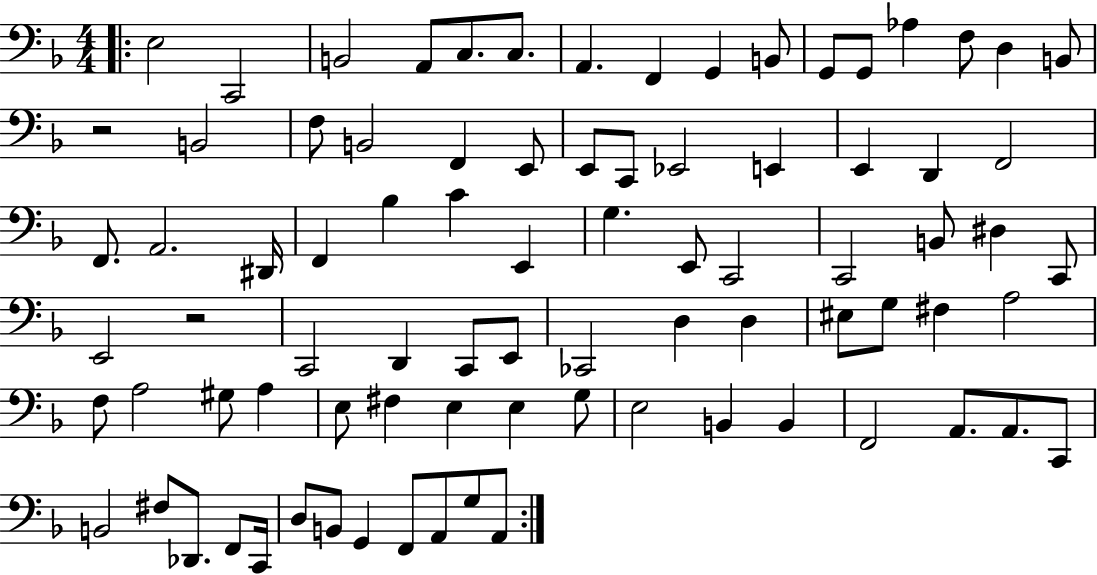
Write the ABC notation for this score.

X:1
T:
M:4/4
L:1/8
K:F clef=bass
|: E,4 C,,4 | =B,,4 A,, C,3/2 C,3/2 | A,,3 F,,2 G,,2 =B,, | G,, G,, _A,2 F, D,2 =B,, |
z4 =B,,4 | F, =B,,4 F,,2 E,, | E,, C,, _E,,4 =E,,2 | E,,2 D,,2 F,,4 |
F,,3/2 A,,6 ^D,,/2 | F,,2 B,2 C2 E,,2 | G,3 E,, C,,4 | C,,4 =B,, ^D,2 C,, |
E,,4 z4 | C,,4 D,,2 C,, E,, | _C,,4 D,2 D,2 | ^E, G, ^F,2 A,4 |
F, A,4 ^G, A,2 | E, ^F,2 E,2 E,2 G, | E,4 =B,,2 =B,,2 | F,,4 A,,3/2 A,,3/2 C,, |
=B,,4 ^F, _D,,3/2 =F,, C,,/2 | D, =B,, G,,2 F,, A,, G, A,, :|